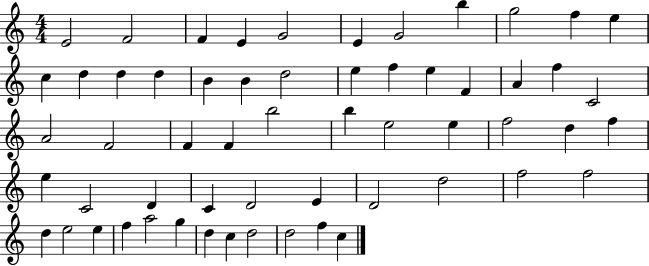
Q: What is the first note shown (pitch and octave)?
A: E4